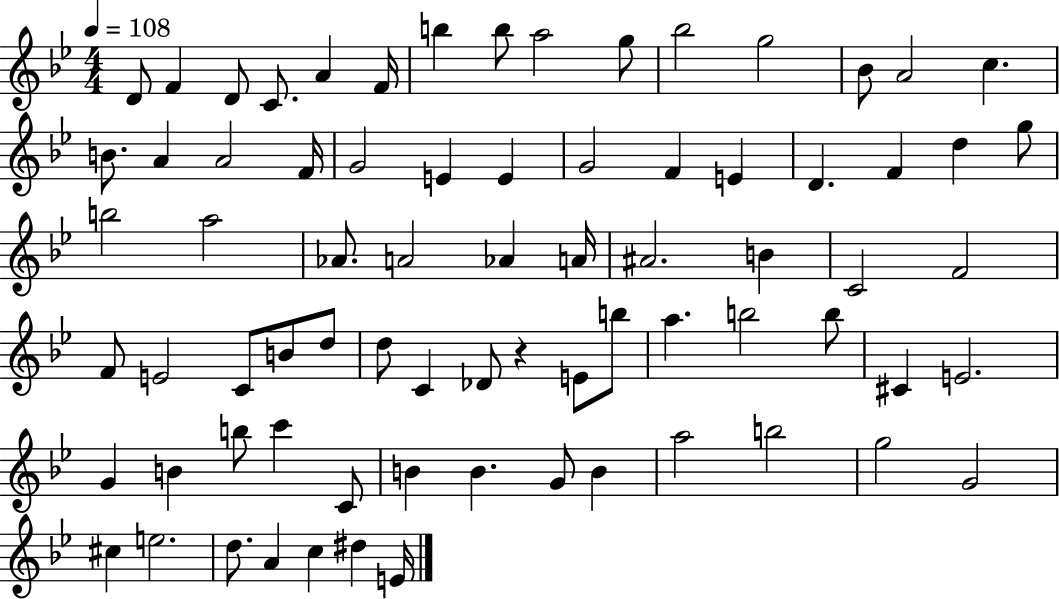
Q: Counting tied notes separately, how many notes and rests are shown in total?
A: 75